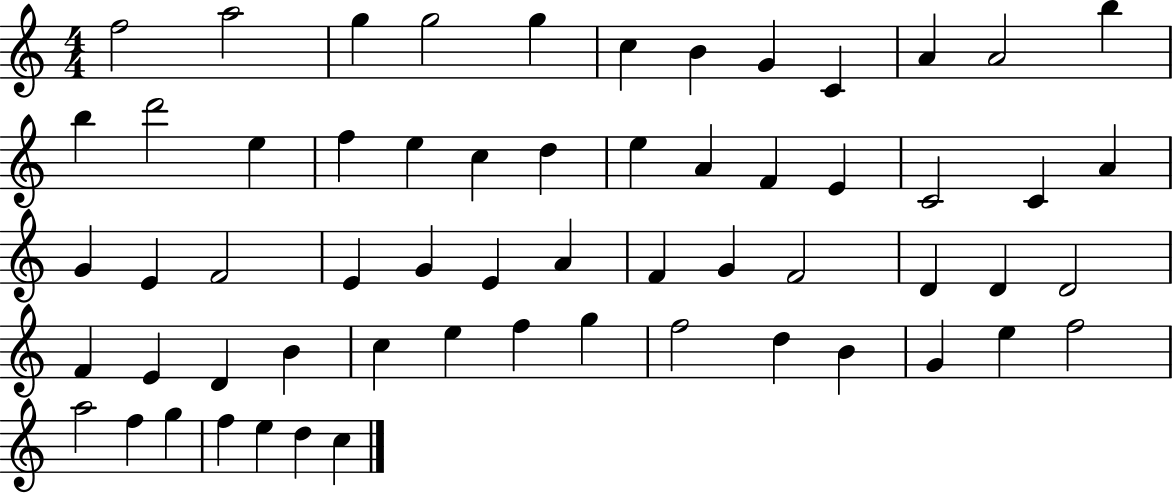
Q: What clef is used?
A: treble